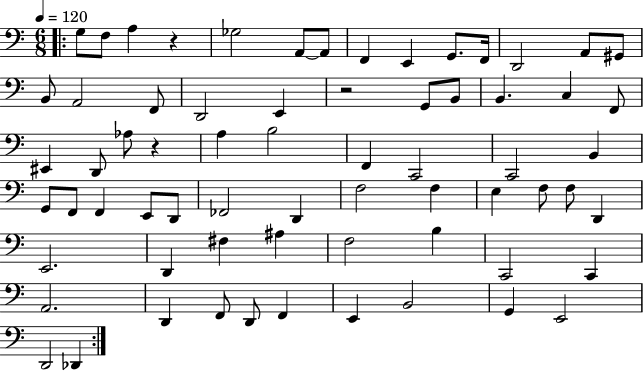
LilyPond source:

{
  \clef bass
  \numericTimeSignature
  \time 6/8
  \key c \major
  \tempo 4 = 120
  \repeat volta 2 { \bar ".|:" g8 f8 a4 r4 | ges2 a,8~ a,8 | f,4 e,4 g,8. f,16 | d,2 a,8 gis,8 | \break b,8 a,2 f,8 | d,2 e,4 | r2 g,8 b,8 | b,4. c4 f,8 | \break eis,4 d,8 aes8 r4 | a4 b2 | f,4 c,2 | c,2 b,4 | \break g,8 f,8 f,4 e,8 d,8 | fes,2 d,4 | f2 f4 | e4 f8 f8 d,4 | \break e,2. | d,4 fis4 ais4 | f2 b4 | c,2 c,4 | \break a,2. | d,4 f,8 d,8 f,4 | e,4 b,2 | g,4 e,2 | \break d,2 des,4 | }
}